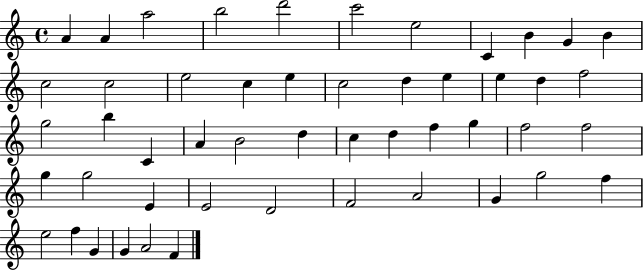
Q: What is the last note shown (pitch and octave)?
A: F4